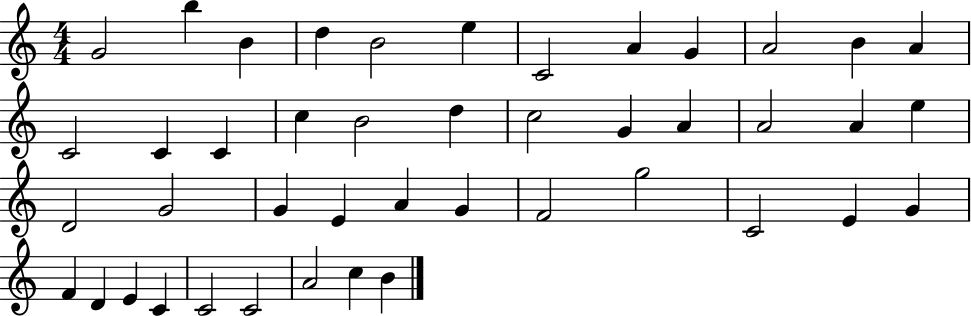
X:1
T:
M:4/4
L:1/8
K:C
G4 b2 B2 | d2 B4 e2 | C4 A2 G2 | A4 B2 A2 |
C4 C2 C2 | c2 B4 d2 | c4 G2 A2 | A4 A2 e2 |
D4 G4 | G2 E2 A2 G2 | F4 g4 | C4 E2 G2 |
F2 D2 E2 C2 | C4 C4 | A4 c2 B2 |]